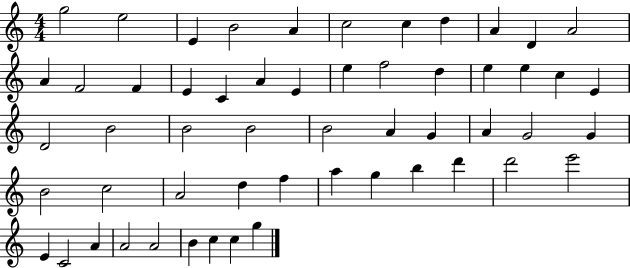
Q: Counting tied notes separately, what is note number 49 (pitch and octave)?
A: A4